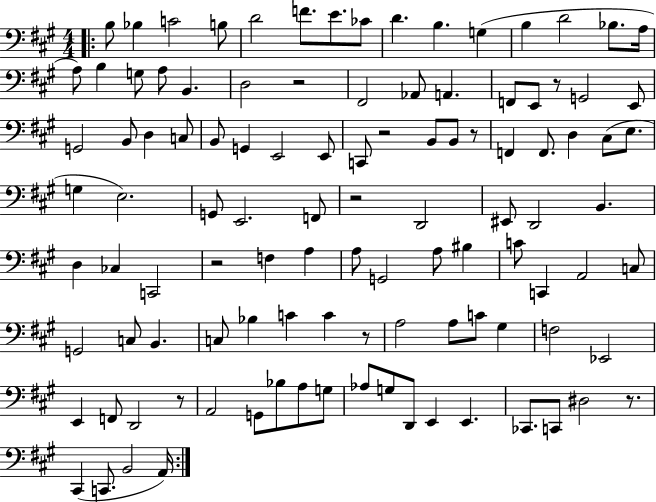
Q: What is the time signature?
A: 4/4